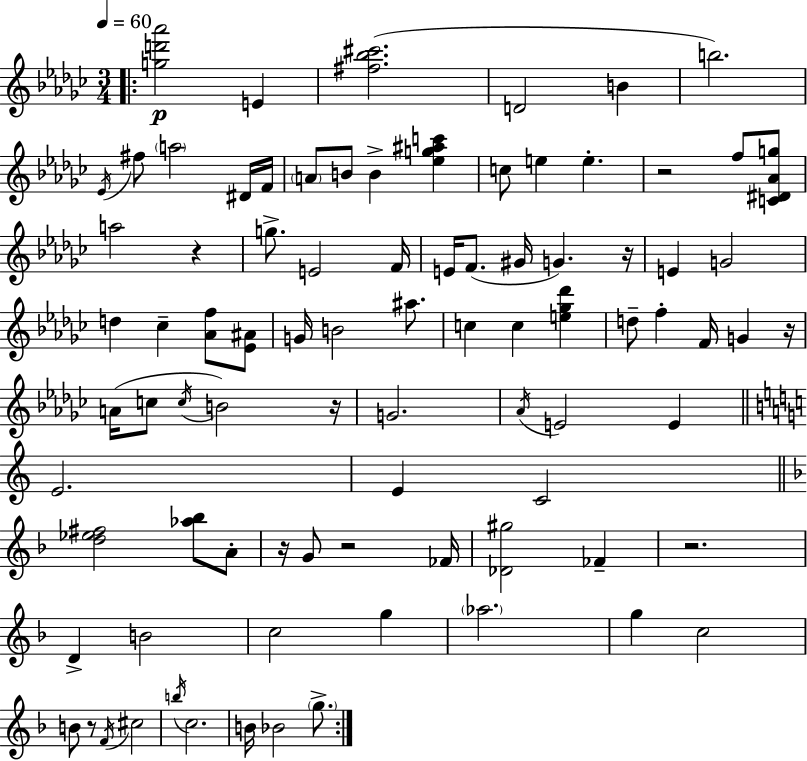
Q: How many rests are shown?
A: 9